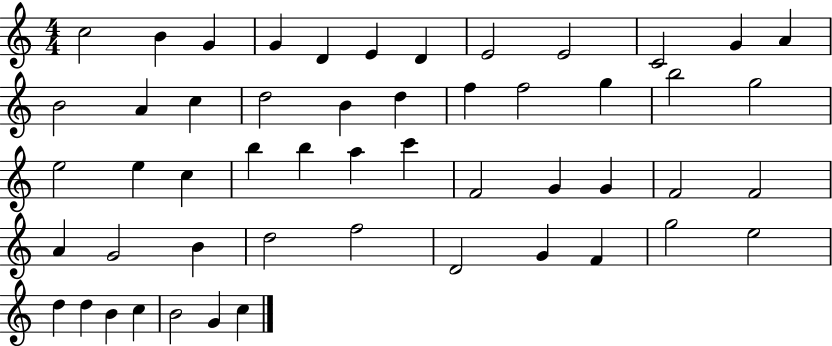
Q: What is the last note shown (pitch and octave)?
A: C5